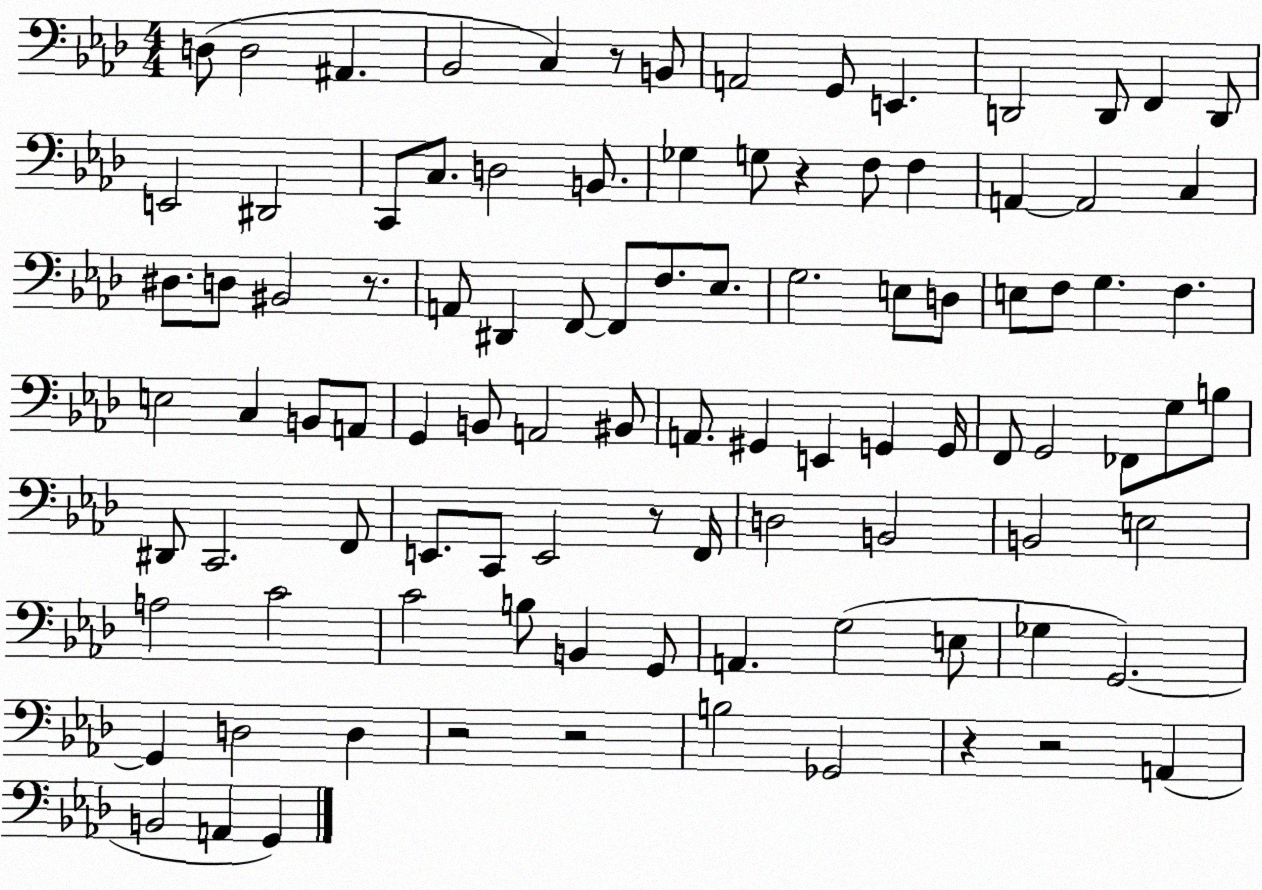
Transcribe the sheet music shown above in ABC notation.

X:1
T:
M:4/4
L:1/8
K:Ab clef=bass
(=D, =D,4 ^A,,3 | B,,4 C,2) z =B,, | =A,,4 G,, =E,,3 | =D,,4 =D,, F,,2 =D,, |
=E,,4 ^D,,4 | C,, C,3/2 =D,4 =B,,3/2 | _G,2 =G, z2 F, F,2 | =A,,2- =A,,4 C,2 |
^D,3/2 =D, ^B,,4 z3/2 | =A,, ^D,,2 F,,- F,, F,3/2 E,3/2 | G,6 =E, =D, | =E, F, G,3 F,3 |
=E,4 C,2 =B,, =A,, | G,,2 =B,, =A,,4 ^B,, | =A,,3/2 ^G,,2 =E,,2 =G,,2 =G,,/2 | F,, G,,4 _F,, G, =B, |
^D,, C,,6 F,, | =E,,3/2 C,, =E,,4 z F,,/2 | =D,4 =B,,4 | =B,,4 =E,4 |
=A,4 C4 | C4 =B, =B,,2 G,, | =A,,3 (G,4 =E, | _G,2 =G,,6-) |
G,,2 =D,4 =D,2 | z4 z4 | =B,4 _G,,4 | z2 z4 (=A,,2 |
=B,,4 =A,,2 G,,2) |]